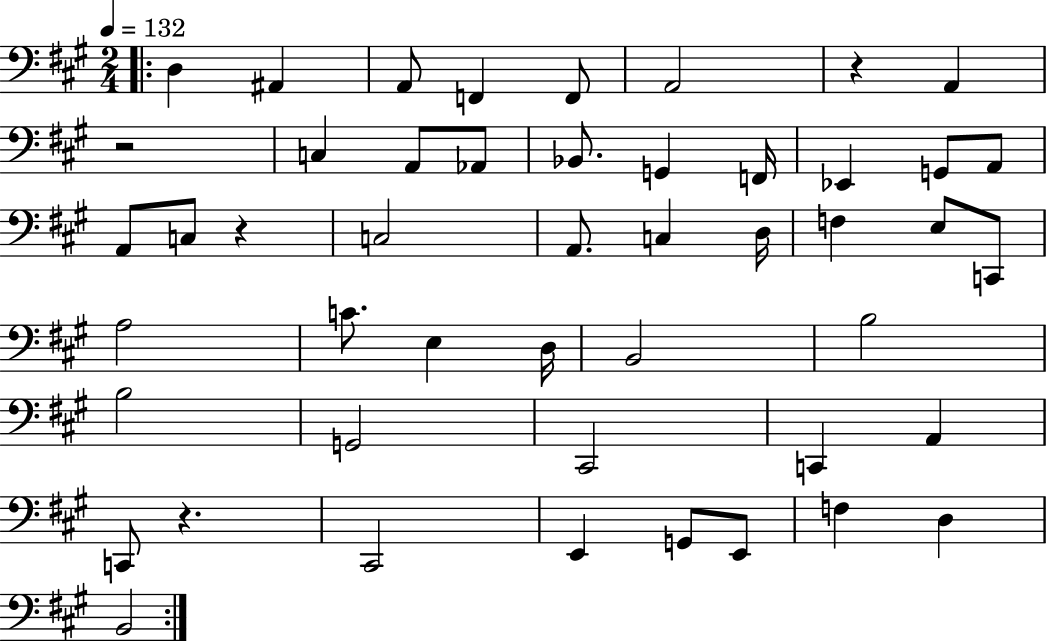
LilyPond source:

{
  \clef bass
  \numericTimeSignature
  \time 2/4
  \key a \major
  \tempo 4 = 132
  \repeat volta 2 { \bar ".|:" d4 ais,4 | a,8 f,4 f,8 | a,2 | r4 a,4 | \break r2 | c4 a,8 aes,8 | bes,8. g,4 f,16 | ees,4 g,8 a,8 | \break a,8 c8 r4 | c2 | a,8. c4 d16 | f4 e8 c,8 | \break a2 | c'8. e4 d16 | b,2 | b2 | \break b2 | g,2 | cis,2 | c,4 a,4 | \break c,8 r4. | cis,2 | e,4 g,8 e,8 | f4 d4 | \break b,2 | }
}